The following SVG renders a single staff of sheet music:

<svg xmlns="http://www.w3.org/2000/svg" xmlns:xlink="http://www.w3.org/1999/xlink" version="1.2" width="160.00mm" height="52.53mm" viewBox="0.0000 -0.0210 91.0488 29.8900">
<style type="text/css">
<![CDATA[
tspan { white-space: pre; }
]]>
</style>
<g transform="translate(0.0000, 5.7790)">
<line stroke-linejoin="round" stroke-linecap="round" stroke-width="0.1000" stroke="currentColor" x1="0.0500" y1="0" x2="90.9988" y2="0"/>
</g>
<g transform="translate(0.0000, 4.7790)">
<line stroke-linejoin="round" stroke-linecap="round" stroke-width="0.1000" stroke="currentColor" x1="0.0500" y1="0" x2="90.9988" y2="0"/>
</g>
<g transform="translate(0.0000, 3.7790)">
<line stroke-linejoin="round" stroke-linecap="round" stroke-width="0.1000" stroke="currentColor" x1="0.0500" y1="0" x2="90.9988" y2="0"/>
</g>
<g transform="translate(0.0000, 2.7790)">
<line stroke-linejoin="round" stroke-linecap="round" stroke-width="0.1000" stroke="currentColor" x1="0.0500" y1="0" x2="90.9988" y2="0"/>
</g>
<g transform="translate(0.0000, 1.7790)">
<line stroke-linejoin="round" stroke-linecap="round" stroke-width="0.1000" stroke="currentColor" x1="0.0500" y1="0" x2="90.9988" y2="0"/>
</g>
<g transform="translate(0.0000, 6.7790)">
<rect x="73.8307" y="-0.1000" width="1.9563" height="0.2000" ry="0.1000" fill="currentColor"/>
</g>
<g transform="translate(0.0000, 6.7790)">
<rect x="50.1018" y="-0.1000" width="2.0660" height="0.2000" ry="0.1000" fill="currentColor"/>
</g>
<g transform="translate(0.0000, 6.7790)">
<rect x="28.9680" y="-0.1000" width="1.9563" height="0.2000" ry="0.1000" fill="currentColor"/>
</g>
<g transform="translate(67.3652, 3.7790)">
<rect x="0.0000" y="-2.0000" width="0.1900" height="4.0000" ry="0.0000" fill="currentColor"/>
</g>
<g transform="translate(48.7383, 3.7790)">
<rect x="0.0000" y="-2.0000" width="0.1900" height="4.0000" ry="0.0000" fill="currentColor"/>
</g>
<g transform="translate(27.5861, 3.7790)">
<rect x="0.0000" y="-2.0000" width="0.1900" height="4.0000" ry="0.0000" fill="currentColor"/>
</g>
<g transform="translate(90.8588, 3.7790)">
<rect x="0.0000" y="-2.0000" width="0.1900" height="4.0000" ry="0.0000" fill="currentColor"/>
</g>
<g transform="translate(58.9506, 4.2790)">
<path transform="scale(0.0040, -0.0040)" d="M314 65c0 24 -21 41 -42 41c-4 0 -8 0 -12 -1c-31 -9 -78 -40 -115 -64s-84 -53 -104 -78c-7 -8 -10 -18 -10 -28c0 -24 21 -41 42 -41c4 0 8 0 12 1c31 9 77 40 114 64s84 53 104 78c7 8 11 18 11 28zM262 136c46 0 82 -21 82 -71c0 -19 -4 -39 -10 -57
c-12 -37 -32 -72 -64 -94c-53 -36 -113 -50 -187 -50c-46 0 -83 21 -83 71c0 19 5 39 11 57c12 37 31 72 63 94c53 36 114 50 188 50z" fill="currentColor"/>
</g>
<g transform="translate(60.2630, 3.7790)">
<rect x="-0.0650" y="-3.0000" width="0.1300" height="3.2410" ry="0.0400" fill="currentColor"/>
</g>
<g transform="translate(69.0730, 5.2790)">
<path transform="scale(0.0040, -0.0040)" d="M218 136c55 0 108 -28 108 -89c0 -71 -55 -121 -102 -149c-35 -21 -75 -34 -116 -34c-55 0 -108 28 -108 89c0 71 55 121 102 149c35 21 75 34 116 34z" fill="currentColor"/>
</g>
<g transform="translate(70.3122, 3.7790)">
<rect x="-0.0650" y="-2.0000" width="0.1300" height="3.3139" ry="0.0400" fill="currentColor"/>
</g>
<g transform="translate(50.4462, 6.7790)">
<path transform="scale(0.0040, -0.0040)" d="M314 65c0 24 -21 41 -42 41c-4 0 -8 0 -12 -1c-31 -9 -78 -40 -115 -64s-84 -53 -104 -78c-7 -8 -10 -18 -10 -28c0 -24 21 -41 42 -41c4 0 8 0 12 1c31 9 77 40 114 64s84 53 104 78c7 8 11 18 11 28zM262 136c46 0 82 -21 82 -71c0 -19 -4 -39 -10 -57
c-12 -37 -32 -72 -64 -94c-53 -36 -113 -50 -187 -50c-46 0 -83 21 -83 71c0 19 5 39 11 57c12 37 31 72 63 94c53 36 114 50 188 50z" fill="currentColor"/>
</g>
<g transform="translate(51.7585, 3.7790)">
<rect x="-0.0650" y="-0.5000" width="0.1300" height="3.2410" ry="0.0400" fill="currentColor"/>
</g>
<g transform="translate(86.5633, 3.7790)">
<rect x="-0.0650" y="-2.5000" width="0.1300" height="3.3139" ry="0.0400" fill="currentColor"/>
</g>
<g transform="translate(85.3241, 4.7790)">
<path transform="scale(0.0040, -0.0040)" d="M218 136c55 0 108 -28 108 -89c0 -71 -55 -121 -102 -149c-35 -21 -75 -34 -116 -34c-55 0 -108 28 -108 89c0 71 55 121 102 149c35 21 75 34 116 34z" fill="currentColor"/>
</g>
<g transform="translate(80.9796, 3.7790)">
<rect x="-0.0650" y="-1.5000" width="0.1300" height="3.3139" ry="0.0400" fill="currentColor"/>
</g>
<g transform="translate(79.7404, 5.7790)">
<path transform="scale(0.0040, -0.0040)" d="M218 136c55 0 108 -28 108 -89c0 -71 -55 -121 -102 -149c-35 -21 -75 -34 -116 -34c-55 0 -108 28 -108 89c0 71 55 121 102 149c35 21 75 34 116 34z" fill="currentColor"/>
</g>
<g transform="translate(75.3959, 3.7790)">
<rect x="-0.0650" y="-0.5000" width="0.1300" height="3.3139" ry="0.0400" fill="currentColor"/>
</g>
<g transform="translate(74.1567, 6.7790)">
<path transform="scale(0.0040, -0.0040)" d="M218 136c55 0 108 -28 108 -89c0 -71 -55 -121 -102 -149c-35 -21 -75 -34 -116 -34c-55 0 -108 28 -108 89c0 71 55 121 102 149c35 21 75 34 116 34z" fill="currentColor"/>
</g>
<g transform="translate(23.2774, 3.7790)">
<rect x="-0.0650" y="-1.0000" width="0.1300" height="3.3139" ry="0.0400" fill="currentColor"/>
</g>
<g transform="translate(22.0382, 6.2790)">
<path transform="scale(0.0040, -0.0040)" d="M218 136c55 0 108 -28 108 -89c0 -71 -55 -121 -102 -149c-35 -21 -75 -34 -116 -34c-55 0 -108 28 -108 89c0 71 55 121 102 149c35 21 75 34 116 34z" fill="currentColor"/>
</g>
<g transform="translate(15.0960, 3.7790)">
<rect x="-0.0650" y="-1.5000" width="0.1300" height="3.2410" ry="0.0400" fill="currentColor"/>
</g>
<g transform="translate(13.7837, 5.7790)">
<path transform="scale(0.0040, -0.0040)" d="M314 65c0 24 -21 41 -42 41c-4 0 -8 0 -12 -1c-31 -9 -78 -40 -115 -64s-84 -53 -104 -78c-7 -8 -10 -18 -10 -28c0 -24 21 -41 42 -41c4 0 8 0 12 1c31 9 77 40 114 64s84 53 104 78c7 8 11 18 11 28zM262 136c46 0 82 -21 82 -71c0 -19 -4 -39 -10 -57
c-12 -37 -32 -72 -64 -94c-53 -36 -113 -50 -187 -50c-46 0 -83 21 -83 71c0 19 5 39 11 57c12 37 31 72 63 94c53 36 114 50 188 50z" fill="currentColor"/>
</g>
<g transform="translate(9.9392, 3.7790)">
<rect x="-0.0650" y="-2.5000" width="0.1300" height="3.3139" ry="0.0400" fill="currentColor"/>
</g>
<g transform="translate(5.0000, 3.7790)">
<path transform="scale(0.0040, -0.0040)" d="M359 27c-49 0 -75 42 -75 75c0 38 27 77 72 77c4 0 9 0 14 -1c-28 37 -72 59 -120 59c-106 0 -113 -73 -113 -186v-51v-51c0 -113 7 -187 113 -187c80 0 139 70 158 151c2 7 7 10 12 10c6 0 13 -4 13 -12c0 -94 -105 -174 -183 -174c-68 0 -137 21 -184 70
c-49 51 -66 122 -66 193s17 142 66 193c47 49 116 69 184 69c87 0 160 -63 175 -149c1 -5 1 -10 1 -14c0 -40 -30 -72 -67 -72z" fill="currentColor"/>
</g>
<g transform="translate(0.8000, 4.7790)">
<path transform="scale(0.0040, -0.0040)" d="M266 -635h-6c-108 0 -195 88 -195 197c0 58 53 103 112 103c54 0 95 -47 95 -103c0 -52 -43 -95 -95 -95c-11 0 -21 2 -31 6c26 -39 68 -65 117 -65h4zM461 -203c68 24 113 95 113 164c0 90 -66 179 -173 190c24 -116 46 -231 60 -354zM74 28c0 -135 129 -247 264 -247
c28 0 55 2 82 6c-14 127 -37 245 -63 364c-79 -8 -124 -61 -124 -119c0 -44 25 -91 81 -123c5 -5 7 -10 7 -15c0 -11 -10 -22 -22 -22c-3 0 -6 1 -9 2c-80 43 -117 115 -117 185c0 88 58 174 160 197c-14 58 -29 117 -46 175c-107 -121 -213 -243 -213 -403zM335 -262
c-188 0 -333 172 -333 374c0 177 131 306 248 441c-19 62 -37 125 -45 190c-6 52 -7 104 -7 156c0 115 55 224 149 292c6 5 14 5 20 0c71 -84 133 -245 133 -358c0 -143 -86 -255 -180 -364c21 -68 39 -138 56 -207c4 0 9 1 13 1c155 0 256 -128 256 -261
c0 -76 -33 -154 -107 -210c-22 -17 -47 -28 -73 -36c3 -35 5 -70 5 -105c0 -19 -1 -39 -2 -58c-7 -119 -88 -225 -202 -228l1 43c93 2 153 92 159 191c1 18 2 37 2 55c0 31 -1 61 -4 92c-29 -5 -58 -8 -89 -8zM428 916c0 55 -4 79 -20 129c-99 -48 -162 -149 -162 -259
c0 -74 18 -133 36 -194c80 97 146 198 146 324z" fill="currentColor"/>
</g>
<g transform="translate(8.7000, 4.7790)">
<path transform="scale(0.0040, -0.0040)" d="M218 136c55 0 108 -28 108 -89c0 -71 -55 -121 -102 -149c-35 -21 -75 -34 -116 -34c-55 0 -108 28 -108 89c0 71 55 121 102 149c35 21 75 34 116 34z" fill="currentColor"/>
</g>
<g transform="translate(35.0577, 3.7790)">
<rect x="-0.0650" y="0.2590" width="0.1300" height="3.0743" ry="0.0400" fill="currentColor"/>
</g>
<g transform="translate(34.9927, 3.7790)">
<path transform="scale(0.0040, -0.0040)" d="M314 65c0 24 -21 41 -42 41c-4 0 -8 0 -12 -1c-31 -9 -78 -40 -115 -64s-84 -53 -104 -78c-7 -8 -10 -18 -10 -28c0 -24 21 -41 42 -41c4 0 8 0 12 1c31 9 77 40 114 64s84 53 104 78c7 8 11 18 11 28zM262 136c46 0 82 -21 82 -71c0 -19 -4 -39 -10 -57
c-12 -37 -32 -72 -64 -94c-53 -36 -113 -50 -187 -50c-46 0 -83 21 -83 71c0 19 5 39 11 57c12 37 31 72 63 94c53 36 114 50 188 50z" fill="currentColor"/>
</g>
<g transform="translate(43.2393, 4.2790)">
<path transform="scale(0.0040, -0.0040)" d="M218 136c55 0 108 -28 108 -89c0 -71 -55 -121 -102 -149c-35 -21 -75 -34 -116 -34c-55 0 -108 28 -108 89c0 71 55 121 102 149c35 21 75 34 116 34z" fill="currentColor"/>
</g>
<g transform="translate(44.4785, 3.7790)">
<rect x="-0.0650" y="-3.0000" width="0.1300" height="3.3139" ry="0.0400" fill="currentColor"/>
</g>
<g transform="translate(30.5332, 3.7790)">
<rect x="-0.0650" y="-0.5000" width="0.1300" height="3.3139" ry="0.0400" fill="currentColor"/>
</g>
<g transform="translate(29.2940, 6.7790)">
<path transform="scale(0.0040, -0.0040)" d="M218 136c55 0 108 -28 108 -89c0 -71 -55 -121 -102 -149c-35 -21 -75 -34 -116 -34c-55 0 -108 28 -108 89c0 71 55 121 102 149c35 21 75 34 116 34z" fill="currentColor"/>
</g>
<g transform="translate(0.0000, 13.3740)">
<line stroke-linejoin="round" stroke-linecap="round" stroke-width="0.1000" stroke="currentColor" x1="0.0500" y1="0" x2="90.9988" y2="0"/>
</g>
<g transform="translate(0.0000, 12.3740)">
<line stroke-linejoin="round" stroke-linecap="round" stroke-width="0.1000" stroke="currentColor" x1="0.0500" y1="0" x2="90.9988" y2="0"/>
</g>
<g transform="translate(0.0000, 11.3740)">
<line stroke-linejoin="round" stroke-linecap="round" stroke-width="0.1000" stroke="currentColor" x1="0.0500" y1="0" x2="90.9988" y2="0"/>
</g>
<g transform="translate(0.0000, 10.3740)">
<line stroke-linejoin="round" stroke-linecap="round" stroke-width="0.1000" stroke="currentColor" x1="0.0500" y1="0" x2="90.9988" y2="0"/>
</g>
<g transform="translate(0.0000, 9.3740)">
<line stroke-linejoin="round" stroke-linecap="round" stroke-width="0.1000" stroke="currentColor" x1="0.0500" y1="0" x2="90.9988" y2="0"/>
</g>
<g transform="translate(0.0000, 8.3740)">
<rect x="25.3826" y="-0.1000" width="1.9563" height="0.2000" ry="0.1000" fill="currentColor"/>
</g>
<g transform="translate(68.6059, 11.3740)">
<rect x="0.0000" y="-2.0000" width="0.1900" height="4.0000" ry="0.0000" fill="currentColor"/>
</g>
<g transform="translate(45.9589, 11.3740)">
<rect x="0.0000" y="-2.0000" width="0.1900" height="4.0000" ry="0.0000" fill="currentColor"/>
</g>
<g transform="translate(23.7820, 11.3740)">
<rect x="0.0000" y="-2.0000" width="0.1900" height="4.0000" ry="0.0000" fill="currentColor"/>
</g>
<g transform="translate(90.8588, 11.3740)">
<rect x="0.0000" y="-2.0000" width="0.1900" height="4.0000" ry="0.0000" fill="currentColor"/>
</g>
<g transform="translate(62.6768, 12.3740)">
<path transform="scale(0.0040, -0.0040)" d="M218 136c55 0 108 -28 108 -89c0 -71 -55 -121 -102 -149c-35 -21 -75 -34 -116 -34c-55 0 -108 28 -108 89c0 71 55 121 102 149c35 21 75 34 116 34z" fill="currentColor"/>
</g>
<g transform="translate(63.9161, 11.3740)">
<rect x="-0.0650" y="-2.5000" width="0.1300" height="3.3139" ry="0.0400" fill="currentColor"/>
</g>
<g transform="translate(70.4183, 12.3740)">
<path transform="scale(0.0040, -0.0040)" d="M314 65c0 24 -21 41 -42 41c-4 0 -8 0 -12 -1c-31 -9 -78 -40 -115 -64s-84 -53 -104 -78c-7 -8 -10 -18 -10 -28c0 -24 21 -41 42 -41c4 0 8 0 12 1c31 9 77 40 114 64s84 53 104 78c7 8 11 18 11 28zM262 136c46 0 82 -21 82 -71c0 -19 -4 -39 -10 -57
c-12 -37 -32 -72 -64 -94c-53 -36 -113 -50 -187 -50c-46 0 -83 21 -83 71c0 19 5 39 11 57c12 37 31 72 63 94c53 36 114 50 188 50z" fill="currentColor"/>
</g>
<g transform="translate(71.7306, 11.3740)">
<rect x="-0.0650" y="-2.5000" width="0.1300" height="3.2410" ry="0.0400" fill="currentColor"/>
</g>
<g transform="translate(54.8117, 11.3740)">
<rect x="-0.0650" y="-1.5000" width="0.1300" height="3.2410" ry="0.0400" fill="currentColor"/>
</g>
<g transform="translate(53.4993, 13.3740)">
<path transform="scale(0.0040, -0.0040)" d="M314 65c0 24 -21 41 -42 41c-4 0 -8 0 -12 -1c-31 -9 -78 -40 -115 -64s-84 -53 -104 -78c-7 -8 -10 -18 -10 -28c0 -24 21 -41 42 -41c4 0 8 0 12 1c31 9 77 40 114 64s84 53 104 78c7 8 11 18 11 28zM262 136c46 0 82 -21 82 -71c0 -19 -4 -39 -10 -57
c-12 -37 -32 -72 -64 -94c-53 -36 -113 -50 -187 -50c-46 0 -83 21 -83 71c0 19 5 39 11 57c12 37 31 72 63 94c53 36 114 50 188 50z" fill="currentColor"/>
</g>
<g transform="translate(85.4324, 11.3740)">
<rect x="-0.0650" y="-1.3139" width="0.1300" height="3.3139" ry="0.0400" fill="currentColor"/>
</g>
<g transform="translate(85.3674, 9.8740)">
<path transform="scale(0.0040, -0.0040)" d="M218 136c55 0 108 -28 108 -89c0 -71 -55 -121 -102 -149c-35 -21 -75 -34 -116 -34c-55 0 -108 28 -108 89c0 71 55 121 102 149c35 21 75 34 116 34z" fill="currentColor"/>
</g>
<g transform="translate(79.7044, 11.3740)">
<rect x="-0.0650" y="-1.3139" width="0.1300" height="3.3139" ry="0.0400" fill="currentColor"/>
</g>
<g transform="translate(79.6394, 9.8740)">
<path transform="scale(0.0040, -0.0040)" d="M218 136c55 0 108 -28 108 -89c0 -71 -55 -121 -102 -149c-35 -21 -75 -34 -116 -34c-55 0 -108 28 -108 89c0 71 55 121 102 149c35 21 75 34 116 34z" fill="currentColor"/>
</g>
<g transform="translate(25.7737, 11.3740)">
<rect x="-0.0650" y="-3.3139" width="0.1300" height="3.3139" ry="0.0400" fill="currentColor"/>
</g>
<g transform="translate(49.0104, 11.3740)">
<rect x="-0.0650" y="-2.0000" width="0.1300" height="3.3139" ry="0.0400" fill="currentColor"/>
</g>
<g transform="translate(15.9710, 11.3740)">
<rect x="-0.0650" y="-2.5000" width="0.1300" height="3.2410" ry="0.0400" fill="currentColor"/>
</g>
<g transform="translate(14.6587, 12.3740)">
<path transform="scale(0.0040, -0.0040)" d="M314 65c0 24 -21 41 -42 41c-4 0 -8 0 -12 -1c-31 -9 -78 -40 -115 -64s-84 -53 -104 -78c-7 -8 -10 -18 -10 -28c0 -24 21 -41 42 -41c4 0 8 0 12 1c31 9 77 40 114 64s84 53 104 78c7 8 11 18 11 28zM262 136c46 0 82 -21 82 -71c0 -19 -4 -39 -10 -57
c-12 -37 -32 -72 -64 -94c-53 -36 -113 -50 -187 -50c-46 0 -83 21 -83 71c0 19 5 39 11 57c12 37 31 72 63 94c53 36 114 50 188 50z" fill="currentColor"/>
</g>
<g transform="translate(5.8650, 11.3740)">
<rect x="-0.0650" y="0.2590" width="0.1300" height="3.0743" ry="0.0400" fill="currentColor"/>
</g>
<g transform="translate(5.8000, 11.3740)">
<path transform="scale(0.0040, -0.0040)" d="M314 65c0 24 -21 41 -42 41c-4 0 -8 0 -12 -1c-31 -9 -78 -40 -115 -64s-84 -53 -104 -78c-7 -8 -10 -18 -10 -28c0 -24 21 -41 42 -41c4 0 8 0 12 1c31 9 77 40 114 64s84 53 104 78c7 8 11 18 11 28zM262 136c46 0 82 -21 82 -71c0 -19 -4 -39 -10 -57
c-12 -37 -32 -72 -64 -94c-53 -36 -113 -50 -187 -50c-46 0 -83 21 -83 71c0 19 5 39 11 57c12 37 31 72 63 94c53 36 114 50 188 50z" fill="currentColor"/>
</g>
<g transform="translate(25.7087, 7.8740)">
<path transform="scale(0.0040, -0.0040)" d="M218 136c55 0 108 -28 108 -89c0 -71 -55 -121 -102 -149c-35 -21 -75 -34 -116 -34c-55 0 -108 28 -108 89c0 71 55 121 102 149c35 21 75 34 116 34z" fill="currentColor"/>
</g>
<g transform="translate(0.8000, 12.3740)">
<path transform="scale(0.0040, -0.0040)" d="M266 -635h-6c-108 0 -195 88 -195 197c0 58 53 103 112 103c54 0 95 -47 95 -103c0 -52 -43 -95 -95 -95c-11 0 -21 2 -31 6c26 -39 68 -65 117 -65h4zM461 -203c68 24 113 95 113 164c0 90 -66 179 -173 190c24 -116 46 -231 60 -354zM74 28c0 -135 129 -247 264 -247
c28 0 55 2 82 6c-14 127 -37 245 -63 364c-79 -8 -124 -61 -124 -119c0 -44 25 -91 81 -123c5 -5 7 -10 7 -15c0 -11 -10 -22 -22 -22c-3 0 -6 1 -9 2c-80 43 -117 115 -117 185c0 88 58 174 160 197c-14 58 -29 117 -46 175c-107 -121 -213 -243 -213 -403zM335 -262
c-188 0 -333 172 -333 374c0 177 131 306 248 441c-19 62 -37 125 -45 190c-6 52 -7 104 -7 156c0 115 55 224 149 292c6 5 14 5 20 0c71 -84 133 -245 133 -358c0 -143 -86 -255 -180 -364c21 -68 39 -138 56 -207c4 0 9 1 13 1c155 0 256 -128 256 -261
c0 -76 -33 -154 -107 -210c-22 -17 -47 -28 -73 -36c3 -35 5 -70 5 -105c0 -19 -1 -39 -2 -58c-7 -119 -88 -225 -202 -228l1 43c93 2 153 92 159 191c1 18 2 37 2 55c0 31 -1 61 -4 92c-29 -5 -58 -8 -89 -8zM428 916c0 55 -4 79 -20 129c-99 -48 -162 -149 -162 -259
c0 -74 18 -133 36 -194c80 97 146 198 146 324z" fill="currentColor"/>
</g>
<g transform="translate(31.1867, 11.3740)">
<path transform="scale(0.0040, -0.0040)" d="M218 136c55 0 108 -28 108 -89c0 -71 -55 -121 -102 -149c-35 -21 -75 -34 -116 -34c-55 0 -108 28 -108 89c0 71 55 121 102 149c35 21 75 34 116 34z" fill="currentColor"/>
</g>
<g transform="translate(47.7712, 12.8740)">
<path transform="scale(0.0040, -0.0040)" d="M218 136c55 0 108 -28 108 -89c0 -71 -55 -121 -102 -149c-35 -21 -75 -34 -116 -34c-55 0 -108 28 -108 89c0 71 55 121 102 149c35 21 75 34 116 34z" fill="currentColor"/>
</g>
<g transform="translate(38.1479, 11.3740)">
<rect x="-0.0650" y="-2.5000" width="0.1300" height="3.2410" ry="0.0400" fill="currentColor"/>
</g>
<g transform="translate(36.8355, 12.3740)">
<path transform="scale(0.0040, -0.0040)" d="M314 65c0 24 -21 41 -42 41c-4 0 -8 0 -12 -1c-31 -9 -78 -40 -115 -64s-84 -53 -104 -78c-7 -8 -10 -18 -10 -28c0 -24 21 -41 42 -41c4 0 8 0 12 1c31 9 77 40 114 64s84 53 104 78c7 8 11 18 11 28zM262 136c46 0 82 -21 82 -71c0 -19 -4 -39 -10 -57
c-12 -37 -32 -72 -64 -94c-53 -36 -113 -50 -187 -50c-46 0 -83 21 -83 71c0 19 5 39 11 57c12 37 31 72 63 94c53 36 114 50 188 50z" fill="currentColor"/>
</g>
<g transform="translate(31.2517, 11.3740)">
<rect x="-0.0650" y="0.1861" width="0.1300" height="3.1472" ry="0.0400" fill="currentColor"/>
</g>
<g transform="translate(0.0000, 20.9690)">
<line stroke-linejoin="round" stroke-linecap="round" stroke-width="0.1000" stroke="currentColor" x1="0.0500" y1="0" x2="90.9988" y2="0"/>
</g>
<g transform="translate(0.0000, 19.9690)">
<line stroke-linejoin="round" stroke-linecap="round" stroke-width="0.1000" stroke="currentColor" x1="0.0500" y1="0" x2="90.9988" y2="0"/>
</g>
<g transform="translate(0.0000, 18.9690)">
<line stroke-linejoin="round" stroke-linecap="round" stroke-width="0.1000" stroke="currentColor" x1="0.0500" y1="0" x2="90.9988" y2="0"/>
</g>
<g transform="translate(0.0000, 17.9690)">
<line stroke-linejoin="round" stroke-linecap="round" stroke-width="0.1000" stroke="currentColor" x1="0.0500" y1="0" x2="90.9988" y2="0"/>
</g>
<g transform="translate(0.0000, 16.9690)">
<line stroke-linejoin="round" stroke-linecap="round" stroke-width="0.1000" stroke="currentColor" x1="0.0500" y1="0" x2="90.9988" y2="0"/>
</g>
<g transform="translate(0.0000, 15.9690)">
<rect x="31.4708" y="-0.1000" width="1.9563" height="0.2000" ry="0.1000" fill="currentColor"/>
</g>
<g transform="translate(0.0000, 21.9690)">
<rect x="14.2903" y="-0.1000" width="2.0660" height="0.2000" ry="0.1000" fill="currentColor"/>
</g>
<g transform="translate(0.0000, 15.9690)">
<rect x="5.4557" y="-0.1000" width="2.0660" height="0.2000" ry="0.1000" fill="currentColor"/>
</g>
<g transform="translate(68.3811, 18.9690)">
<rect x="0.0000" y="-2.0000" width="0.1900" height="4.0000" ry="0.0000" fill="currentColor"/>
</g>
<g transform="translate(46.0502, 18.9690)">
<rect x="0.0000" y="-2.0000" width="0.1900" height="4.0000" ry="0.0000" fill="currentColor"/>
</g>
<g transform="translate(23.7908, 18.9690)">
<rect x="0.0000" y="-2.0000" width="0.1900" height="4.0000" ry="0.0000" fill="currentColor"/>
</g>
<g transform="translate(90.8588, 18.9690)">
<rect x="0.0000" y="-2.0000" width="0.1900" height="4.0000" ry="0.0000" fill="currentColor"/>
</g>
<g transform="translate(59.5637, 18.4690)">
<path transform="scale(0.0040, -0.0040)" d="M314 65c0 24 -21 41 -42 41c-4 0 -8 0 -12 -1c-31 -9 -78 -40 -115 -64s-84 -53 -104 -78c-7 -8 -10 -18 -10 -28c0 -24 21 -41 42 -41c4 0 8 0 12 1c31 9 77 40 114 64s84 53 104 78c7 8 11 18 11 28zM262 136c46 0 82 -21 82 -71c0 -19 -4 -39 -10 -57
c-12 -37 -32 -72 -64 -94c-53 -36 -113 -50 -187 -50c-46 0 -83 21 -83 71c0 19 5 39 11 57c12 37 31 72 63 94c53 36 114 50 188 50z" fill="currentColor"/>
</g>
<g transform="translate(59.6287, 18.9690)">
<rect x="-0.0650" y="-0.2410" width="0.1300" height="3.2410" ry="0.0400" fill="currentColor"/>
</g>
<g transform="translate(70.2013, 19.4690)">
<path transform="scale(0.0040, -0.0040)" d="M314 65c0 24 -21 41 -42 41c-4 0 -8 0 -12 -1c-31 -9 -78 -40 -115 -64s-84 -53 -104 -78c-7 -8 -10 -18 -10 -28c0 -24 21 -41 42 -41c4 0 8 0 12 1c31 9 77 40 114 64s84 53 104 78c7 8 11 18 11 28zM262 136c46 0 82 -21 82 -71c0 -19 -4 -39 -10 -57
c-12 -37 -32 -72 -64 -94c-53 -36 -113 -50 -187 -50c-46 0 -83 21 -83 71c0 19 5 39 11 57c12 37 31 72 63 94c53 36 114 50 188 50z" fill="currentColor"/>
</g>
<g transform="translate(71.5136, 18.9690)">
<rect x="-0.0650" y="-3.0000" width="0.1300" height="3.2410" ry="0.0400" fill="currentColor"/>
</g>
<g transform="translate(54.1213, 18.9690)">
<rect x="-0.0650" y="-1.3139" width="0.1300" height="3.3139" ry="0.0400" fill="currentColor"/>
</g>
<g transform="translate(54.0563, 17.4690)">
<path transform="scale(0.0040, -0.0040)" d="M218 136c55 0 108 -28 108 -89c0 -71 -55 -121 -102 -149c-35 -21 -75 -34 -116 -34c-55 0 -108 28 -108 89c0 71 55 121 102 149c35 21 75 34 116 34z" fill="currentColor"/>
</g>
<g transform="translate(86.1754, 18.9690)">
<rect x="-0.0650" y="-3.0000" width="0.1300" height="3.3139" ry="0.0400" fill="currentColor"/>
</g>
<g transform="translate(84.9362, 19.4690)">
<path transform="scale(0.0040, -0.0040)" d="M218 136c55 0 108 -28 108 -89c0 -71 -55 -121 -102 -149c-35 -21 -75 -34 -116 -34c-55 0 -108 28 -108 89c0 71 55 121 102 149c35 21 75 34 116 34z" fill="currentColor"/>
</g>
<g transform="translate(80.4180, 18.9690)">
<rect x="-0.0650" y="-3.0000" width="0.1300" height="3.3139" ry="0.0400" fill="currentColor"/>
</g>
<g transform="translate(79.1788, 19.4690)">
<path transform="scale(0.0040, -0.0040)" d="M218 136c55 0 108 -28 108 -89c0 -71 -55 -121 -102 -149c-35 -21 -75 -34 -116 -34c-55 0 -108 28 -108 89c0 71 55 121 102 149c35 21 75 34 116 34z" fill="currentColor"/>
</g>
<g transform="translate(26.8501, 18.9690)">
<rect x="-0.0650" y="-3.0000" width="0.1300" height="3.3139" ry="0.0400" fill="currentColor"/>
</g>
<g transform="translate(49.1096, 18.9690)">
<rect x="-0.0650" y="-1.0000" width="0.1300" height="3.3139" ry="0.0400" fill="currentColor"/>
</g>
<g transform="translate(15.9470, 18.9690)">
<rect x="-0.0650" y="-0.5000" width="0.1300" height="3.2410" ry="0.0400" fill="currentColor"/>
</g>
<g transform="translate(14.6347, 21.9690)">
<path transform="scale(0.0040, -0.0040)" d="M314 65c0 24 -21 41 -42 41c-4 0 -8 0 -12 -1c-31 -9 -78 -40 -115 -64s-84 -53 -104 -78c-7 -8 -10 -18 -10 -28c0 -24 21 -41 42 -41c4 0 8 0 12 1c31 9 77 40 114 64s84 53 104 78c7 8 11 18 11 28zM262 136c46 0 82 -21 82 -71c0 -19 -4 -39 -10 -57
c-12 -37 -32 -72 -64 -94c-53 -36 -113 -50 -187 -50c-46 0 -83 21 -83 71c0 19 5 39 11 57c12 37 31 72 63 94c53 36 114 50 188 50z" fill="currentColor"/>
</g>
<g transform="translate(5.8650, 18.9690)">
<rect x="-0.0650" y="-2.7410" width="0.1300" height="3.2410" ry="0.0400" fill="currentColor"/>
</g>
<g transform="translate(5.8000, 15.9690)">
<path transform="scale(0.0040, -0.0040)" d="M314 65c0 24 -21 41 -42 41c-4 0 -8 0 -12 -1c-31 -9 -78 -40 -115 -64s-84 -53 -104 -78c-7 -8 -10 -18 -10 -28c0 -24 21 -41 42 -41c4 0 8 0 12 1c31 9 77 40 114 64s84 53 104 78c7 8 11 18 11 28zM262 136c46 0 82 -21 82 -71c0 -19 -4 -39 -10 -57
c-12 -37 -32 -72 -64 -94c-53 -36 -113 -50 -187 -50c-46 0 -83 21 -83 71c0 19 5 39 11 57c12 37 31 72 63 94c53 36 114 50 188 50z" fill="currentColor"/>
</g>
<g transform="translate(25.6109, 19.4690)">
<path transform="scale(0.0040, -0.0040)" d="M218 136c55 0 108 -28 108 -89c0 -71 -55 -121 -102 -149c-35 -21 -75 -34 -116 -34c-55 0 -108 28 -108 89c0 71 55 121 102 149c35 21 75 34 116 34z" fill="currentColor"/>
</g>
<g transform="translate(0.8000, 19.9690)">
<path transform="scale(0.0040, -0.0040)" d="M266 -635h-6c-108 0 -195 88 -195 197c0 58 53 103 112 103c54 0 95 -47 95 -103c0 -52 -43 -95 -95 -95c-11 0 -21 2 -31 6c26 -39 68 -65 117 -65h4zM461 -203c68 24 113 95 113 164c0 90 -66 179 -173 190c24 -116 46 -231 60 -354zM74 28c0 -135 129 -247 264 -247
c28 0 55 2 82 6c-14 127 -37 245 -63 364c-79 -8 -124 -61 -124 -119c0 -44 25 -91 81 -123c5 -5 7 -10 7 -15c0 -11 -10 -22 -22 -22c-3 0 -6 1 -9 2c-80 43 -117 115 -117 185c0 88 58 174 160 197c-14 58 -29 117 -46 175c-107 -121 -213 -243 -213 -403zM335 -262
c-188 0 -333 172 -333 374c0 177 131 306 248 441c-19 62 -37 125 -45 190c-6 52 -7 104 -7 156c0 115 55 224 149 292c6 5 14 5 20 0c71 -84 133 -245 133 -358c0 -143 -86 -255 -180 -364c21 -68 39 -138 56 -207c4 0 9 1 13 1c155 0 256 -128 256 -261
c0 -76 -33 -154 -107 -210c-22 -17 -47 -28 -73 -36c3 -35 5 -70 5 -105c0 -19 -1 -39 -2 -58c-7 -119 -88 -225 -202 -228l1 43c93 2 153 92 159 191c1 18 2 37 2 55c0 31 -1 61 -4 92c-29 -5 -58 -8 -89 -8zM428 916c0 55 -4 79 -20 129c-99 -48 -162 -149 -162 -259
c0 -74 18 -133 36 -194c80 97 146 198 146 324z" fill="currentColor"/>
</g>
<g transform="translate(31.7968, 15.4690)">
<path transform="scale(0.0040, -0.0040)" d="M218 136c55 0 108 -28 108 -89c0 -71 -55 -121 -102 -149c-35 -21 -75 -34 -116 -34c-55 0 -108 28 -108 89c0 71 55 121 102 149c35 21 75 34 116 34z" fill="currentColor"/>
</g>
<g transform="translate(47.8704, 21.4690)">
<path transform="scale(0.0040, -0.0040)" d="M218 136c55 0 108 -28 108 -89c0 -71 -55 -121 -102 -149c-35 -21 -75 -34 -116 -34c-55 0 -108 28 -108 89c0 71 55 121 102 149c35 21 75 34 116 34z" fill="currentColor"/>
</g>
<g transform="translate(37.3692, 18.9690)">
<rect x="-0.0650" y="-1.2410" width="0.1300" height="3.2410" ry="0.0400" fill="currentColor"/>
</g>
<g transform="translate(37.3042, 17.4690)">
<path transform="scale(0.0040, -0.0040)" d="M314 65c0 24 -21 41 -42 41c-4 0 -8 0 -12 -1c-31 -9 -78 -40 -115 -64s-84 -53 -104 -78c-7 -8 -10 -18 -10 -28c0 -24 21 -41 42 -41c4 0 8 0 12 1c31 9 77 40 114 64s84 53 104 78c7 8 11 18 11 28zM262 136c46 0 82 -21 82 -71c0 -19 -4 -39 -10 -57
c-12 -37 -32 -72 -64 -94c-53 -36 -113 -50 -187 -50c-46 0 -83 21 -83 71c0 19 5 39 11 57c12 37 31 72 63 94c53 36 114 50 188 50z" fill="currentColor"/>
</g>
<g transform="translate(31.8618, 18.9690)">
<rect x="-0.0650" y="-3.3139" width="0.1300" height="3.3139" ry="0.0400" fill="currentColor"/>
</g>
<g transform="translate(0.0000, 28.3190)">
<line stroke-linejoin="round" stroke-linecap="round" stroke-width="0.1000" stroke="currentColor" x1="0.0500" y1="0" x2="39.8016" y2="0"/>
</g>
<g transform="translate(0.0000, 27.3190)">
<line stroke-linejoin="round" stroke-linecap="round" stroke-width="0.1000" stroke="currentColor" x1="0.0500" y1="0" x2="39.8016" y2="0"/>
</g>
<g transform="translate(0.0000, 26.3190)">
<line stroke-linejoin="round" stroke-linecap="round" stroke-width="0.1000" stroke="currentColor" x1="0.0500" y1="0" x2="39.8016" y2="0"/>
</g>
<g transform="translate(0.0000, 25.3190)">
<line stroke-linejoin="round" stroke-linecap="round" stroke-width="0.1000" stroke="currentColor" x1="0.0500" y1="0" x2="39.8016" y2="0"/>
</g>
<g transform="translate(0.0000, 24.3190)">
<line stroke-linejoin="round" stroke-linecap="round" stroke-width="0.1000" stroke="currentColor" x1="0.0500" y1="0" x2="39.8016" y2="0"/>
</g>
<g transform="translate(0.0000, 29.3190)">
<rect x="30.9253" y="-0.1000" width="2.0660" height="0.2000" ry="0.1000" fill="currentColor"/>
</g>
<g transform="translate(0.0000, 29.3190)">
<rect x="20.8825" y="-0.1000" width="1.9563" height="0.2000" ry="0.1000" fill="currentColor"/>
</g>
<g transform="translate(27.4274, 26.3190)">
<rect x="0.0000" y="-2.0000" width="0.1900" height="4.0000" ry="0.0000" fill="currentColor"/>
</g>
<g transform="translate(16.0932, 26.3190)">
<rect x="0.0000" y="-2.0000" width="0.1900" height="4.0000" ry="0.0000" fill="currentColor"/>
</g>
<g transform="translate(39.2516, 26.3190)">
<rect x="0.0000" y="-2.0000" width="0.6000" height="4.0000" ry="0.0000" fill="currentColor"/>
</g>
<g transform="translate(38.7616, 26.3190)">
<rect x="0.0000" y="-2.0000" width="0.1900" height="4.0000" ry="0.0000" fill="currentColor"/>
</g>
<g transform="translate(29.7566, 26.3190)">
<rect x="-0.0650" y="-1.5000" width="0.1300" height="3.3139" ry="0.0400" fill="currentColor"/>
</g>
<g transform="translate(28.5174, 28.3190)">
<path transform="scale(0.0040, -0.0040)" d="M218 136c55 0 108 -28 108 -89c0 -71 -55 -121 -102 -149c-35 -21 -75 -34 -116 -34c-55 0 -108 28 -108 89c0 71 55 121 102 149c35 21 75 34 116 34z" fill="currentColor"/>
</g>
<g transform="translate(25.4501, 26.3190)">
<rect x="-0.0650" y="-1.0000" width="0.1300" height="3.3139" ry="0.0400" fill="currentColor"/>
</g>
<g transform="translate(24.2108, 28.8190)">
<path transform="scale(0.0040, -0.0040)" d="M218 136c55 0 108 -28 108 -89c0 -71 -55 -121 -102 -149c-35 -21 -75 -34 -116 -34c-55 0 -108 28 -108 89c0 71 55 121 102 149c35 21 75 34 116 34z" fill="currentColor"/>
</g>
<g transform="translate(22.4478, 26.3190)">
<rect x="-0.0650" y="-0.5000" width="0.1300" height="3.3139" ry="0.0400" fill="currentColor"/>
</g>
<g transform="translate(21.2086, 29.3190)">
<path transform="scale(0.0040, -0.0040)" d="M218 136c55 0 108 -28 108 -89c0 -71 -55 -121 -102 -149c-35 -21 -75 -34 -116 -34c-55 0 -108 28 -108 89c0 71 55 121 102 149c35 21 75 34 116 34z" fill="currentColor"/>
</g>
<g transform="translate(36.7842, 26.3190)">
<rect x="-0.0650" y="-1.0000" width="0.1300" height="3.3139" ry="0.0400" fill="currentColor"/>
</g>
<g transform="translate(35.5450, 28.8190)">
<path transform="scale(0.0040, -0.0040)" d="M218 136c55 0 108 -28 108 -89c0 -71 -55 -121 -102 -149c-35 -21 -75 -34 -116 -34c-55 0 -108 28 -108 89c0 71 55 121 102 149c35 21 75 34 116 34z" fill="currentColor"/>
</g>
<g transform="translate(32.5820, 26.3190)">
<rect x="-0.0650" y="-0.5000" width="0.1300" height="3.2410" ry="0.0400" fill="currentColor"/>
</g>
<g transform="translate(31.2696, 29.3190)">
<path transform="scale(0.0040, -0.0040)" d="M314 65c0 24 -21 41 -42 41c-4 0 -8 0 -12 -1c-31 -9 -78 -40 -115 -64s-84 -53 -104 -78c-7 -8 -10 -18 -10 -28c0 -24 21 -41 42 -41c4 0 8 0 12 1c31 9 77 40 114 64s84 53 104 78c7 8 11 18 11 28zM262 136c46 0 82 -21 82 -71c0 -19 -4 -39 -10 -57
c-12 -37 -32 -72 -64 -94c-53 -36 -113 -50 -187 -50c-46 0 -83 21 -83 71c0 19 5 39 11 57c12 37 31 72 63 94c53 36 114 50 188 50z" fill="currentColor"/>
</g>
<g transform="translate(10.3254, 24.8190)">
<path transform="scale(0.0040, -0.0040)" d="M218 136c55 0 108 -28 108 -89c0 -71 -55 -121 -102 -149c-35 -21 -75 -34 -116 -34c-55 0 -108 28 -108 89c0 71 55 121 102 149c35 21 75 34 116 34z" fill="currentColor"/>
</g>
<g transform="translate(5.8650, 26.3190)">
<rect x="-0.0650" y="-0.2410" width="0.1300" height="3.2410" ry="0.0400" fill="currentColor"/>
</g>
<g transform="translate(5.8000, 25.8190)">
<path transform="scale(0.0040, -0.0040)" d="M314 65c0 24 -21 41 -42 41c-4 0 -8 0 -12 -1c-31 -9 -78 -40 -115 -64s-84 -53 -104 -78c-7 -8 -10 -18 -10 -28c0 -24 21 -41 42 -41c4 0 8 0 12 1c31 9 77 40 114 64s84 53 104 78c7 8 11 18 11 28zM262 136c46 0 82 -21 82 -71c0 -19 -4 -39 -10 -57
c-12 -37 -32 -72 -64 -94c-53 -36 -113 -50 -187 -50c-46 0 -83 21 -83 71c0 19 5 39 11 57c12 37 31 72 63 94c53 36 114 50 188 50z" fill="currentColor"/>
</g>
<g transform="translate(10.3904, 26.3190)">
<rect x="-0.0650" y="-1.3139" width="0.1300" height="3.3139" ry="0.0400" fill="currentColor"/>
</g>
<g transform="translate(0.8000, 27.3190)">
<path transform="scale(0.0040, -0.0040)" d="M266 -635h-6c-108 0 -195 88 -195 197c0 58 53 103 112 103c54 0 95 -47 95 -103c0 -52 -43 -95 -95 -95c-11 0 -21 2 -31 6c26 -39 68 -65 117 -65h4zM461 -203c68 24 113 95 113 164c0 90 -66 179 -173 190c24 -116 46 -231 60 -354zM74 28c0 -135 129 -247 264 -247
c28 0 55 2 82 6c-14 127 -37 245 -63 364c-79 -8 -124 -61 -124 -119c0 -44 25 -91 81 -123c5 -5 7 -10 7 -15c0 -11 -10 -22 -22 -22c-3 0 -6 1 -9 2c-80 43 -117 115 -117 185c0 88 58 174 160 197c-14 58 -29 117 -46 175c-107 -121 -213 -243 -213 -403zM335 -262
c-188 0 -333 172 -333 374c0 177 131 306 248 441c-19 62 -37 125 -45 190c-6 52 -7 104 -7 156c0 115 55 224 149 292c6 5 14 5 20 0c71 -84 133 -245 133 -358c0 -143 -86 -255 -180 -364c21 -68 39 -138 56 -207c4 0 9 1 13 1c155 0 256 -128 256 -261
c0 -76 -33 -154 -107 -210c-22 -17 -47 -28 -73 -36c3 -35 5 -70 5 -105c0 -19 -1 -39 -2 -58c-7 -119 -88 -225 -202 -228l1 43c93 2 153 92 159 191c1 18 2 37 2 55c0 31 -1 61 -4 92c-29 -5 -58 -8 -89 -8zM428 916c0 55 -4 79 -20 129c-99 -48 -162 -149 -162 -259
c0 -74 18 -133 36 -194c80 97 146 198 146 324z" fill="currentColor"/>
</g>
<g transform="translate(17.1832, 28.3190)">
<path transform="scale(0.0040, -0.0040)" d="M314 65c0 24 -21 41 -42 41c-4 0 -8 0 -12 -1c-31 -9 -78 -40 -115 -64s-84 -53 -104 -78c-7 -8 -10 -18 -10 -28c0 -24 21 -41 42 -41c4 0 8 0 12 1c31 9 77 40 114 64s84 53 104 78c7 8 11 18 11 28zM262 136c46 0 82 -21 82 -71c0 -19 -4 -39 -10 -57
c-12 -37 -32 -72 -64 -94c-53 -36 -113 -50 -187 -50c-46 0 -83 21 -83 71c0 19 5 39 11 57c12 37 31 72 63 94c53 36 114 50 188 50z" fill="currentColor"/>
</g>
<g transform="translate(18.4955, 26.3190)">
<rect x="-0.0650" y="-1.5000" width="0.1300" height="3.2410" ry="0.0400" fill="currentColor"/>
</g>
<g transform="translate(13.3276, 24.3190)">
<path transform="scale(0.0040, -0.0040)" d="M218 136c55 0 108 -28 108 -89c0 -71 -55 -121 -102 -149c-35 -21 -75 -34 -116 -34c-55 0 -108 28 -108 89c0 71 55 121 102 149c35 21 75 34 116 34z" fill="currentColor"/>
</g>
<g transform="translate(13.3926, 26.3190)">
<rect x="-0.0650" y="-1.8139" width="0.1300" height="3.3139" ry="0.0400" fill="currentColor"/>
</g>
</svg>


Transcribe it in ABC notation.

X:1
T:
M:C
L:1/8
K:C
G2 E4 D2 | C2 B4 A2 | C4 A4 | F2 C2 E2 G2 |
B4 G4 | b2 B2 G4 | F2 E4 G2 | G4 e2 e2 |
a4 C4 | A2 b2 e4 | D2 e2 c4 | A4 A2 A2 |
c4 e2 f2 | E4 C2 D2 | E2 C4 D2 |]